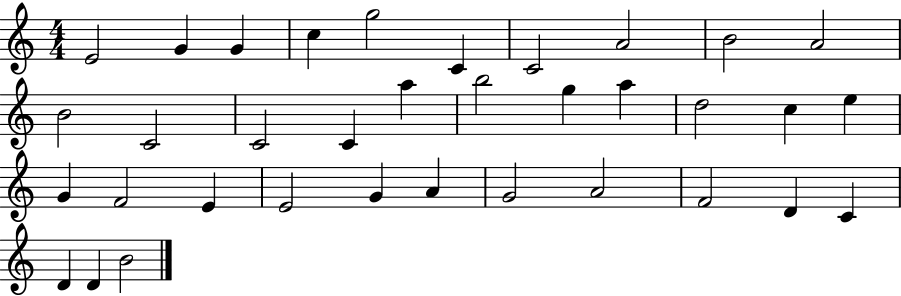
E4/h G4/q G4/q C5/q G5/h C4/q C4/h A4/h B4/h A4/h B4/h C4/h C4/h C4/q A5/q B5/h G5/q A5/q D5/h C5/q E5/q G4/q F4/h E4/q E4/h G4/q A4/q G4/h A4/h F4/h D4/q C4/q D4/q D4/q B4/h